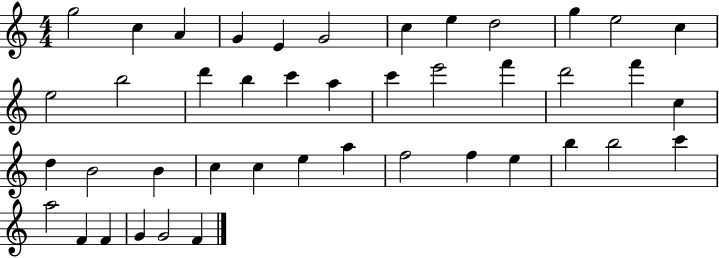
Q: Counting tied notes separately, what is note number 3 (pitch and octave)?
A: A4